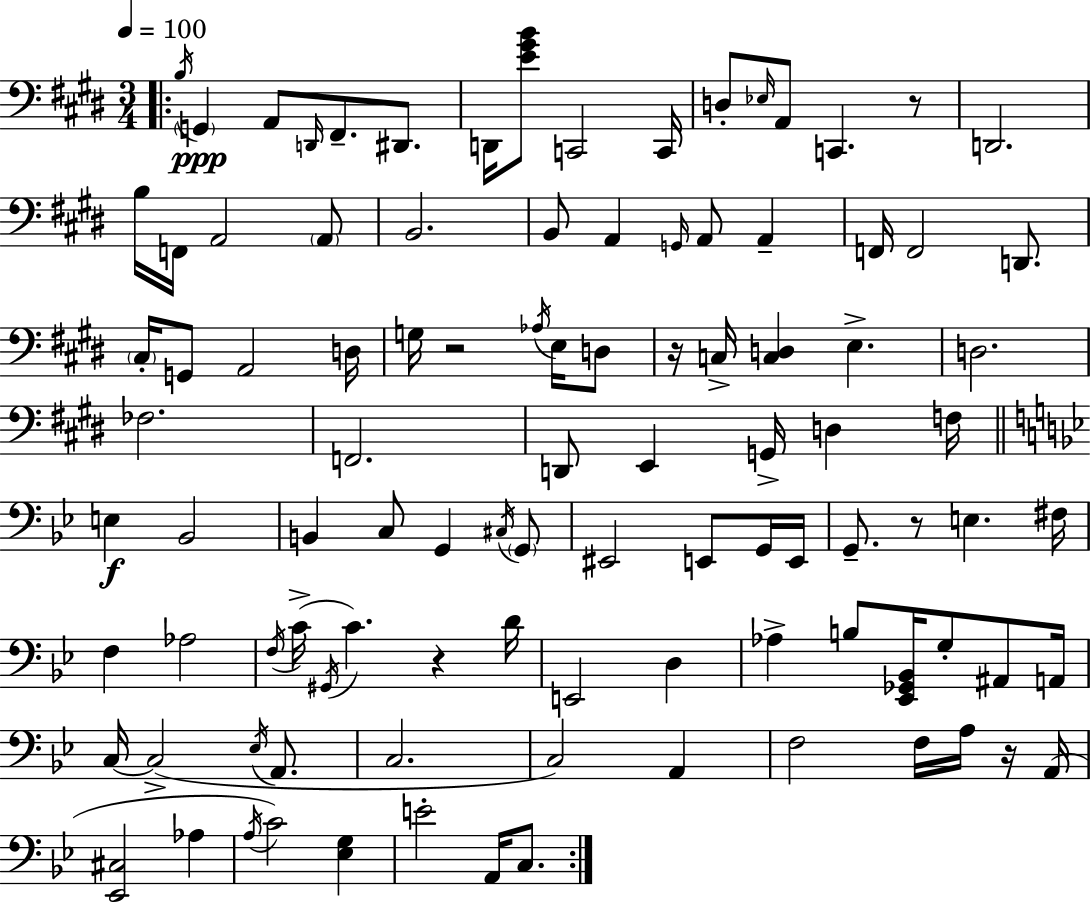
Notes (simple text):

{B3/s} G2/q A2/e {D2/s} F#2/e. D#2/e. D2/s [E4,G#4,B4]/e C2/h C2/s D3/e {Eb3/s} A2/e C2/q. R/e D2/h. B3/s F2/s A2/h A2/e B2/h. B2/e A2/q {G2/s} A2/e A2/q F2/s F2/h D2/e. C#3/s G2/e A2/h D3/s G3/s R/h {Ab3/s} E3/s D3/e R/s C3/s [C3,D3]/q E3/q. D3/h. Fb3/h. F2/h. D2/e E2/q G2/s D3/q F3/s E3/q Bb2/h B2/q C3/e G2/q {C#3/s} G2/e E#2/h E2/e G2/s E2/s G2/e. R/e E3/q. F#3/s F3/q Ab3/h {F3/s} C4/s {G#2/s} C4/q. R/q D4/s E2/h D3/q Ab3/q B3/e [Eb2,Gb2,Bb2]/s G3/e A#2/e A2/s C3/s C3/h {Eb3/s} A2/e. C3/h. C3/h A2/q F3/h F3/s A3/s R/s A2/s [Eb2,C#3]/h Ab3/q {A3/s} C4/h [Eb3,G3]/q E4/h A2/s C3/e.